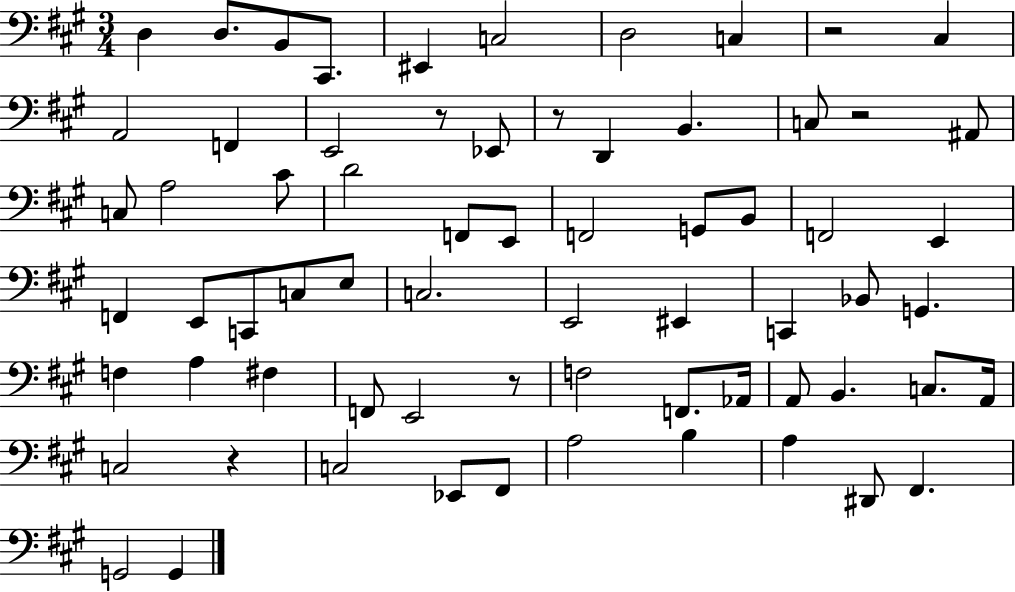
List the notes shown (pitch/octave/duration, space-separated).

D3/q D3/e. B2/e C#2/e. E#2/q C3/h D3/h C3/q R/h C#3/q A2/h F2/q E2/h R/e Eb2/e R/e D2/q B2/q. C3/e R/h A#2/e C3/e A3/h C#4/e D4/h F2/e E2/e F2/h G2/e B2/e F2/h E2/q F2/q E2/e C2/e C3/e E3/e C3/h. E2/h E#2/q C2/q Bb2/e G2/q. F3/q A3/q F#3/q F2/e E2/h R/e F3/h F2/e. Ab2/s A2/e B2/q. C3/e. A2/s C3/h R/q C3/h Eb2/e F#2/e A3/h B3/q A3/q D#2/e F#2/q. G2/h G2/q